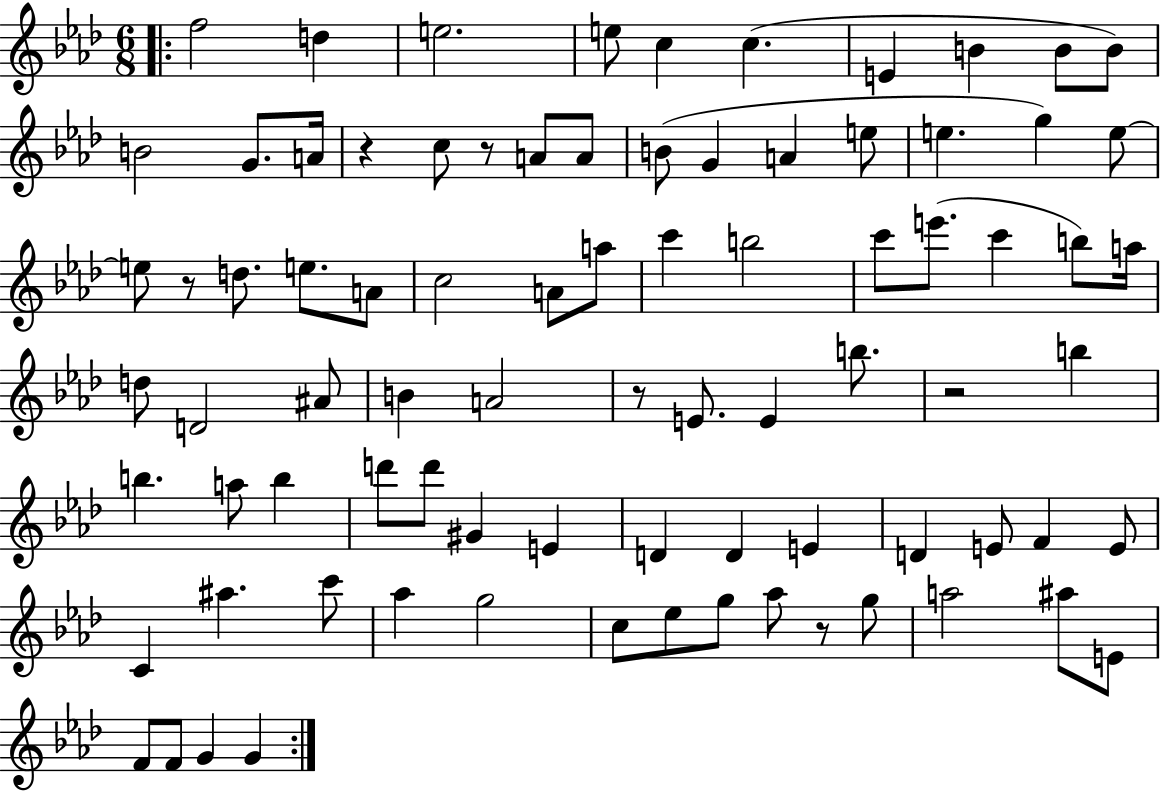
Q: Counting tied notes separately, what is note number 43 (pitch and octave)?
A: E4